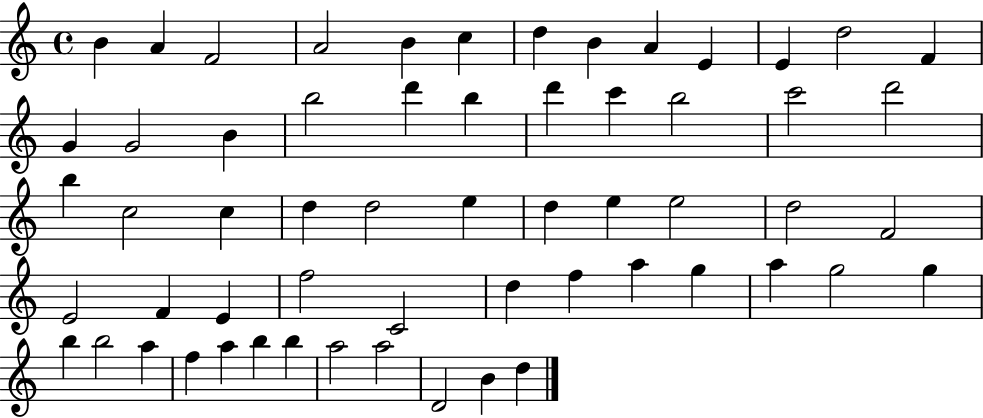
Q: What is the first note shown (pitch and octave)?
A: B4